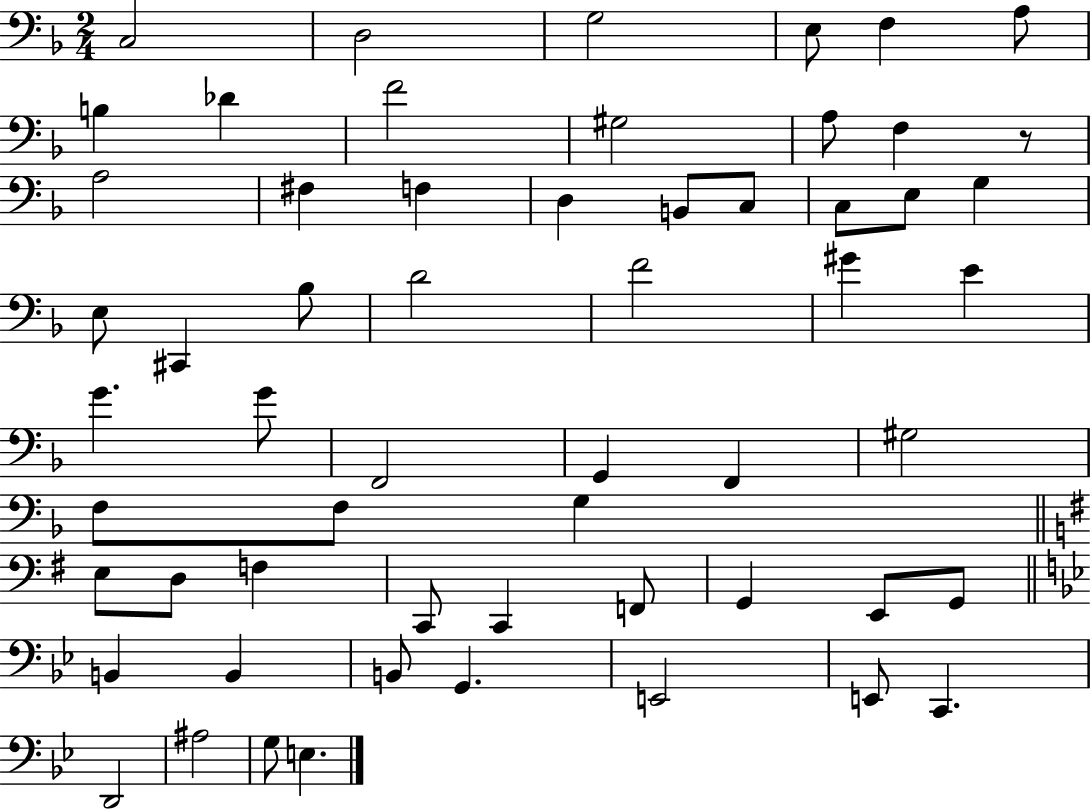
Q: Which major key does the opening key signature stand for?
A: F major